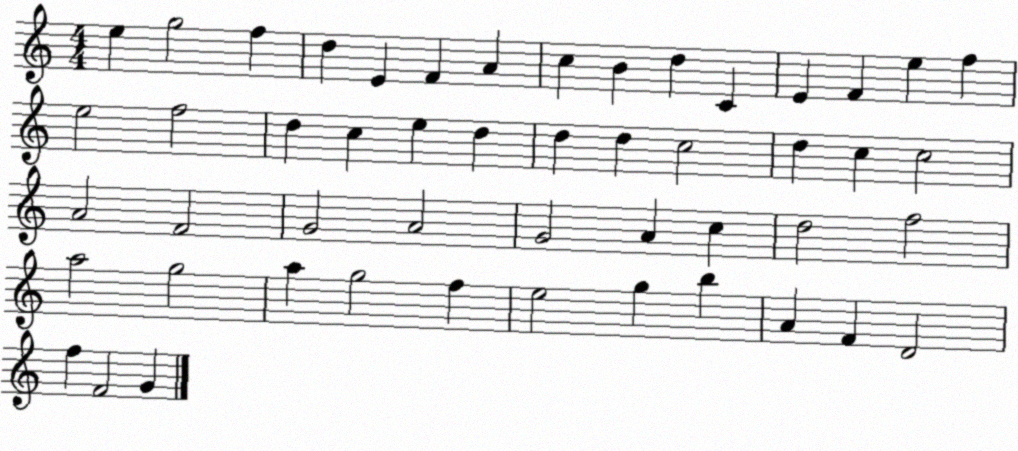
X:1
T:
M:4/4
L:1/8
K:C
e2 g4 f2 | d2 E2 F2 A2 | c2 B2 d2 C2 | E2 F2 e2 f2 |
e4 f4 | d2 c2 e2 d2 | d2 d2 c4 | d2 c2 c4 |
A4 F4 | G4 A4 | G4 A2 c2 | d4 f4 |
a4 g4 | a2 g4 f2 | e4 g2 b2 | A2 F2 D4 |
f2 F4 G2 |]